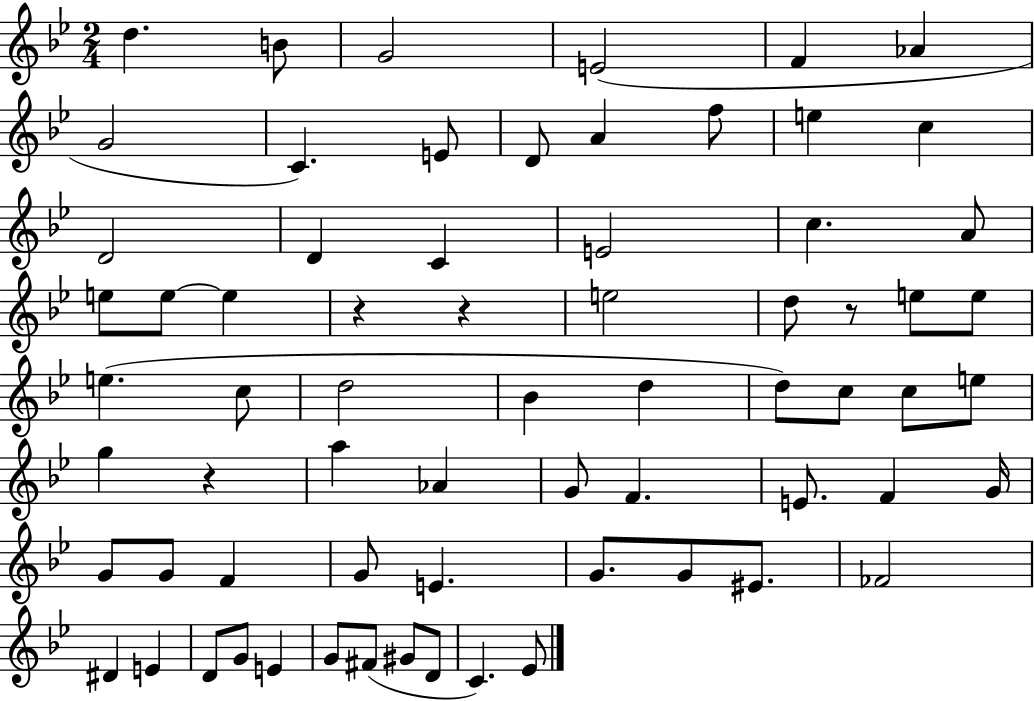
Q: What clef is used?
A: treble